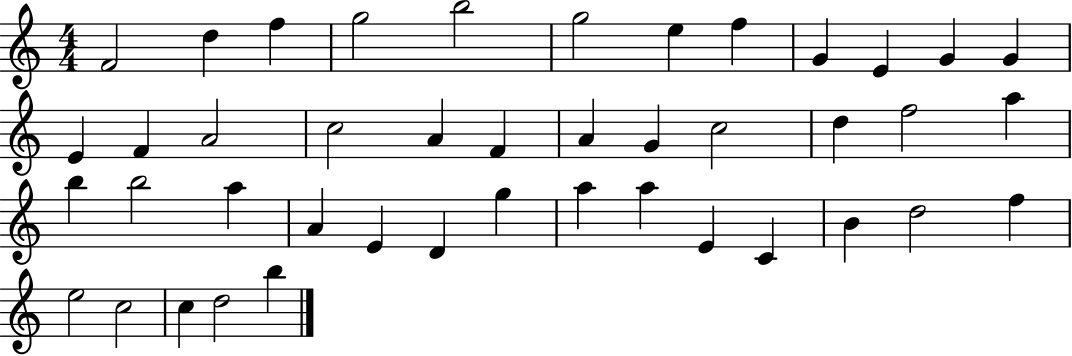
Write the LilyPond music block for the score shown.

{
  \clef treble
  \numericTimeSignature
  \time 4/4
  \key c \major
  f'2 d''4 f''4 | g''2 b''2 | g''2 e''4 f''4 | g'4 e'4 g'4 g'4 | \break e'4 f'4 a'2 | c''2 a'4 f'4 | a'4 g'4 c''2 | d''4 f''2 a''4 | \break b''4 b''2 a''4 | a'4 e'4 d'4 g''4 | a''4 a''4 e'4 c'4 | b'4 d''2 f''4 | \break e''2 c''2 | c''4 d''2 b''4 | \bar "|."
}